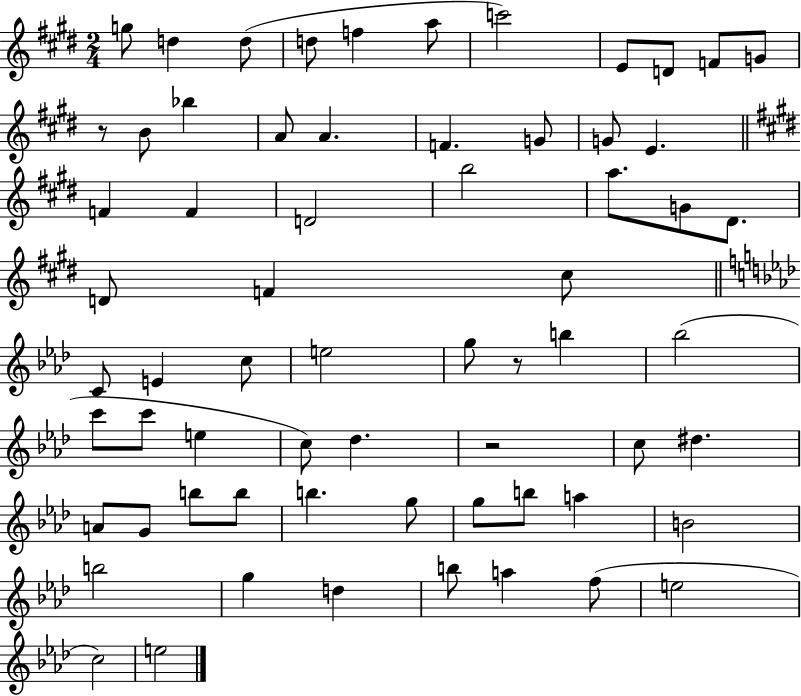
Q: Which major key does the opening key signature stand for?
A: E major